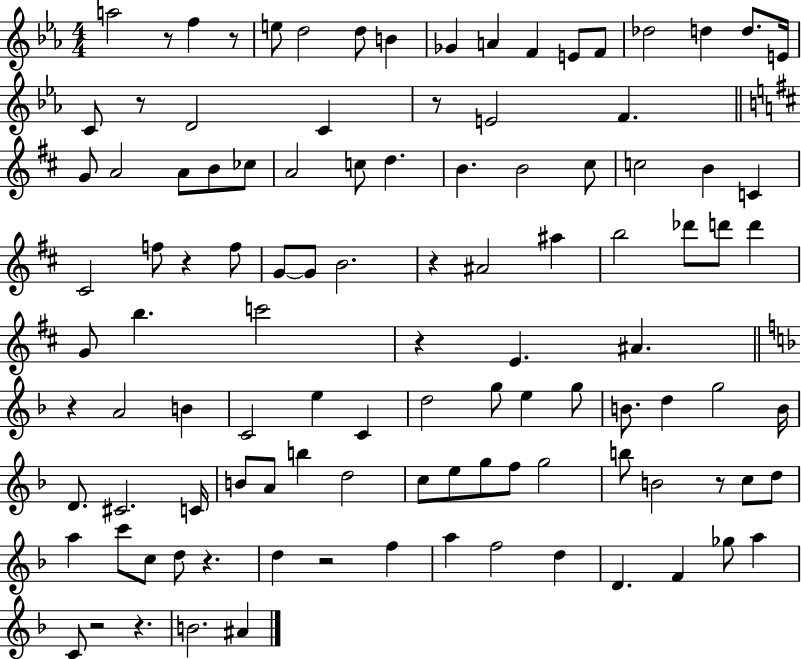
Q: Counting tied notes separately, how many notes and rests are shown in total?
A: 109